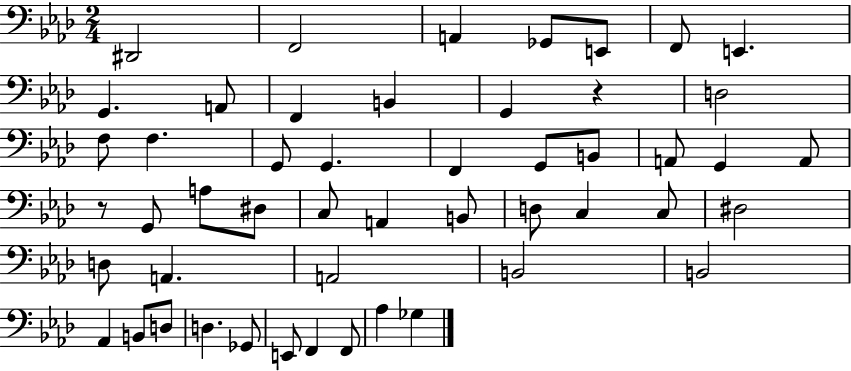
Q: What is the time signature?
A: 2/4